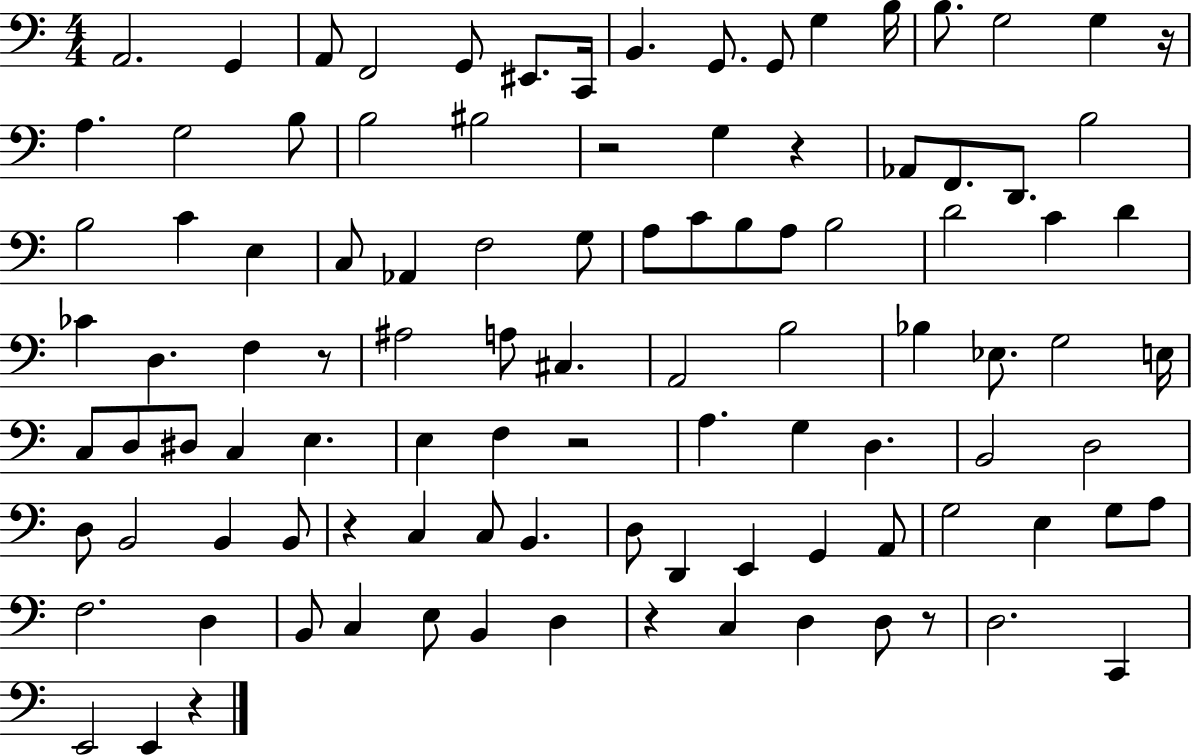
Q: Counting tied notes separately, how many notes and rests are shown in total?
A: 103